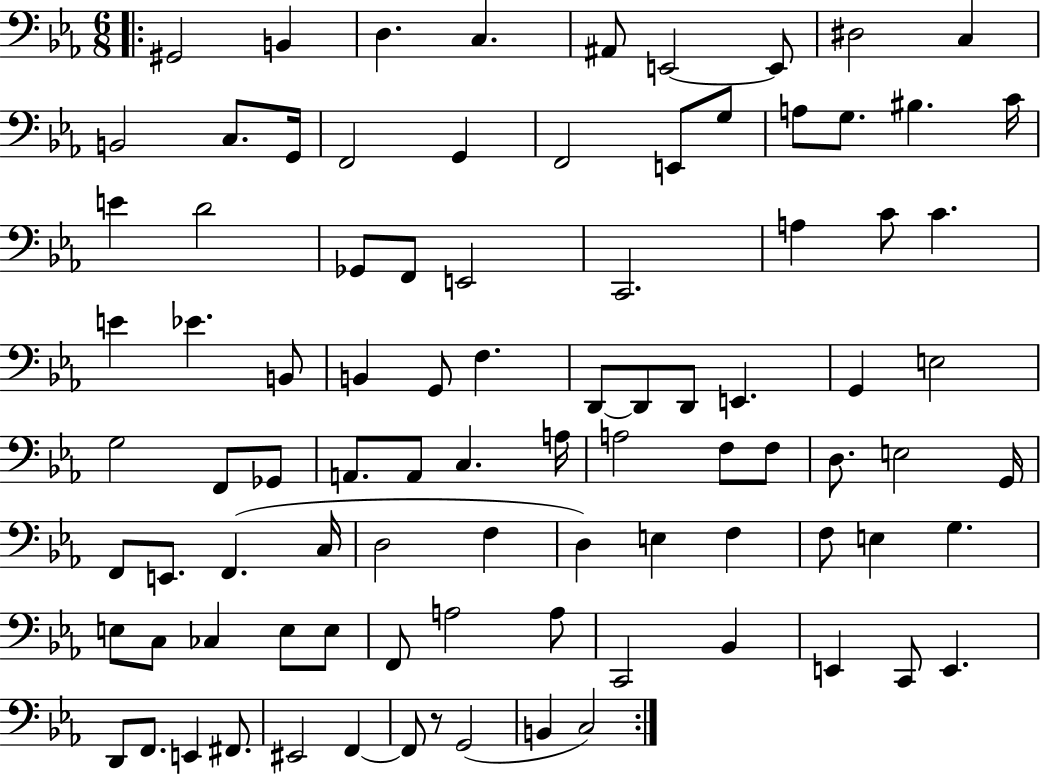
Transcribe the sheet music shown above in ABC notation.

X:1
T:
M:6/8
L:1/8
K:Eb clef=bass
|: ^G,,4 =B,,2 | D,3 C,3 | ^A,, =E,,4- =E,, | ^D,4 C,2 |
=B,,4 C,3/2 G,,/2 | F,,4 G,,2 | F,,4 =E,, G, | =A, G,3/2 ^B,3 C/2 |
=E2 D4 | _G,, F,, =E,,4 | C,,6 | =A,2 C C3 |
=E2 _E3 =B,, | =B,,2 G,, F,3 | D,,- D,, D,, =E,,3 | G,,2 =E,4 |
G,4 F,, _G,, | =A,,3/2 =A,, C,3 =A,/2 | =A,4 F, F, | D,3/2 =E,4 G,,/2 |
F,, =E,,3/2 (F,,3 C,/2 | D,4 F,2 | D,2) =E,2 F,2 | F, =E,2 G,3 |
=E, C, _C,2 =E, =E, | F,, =A,4 =A, | C,,4 B,,2 | =E,,2 C,, =E,,3 |
D,, F,,3/2 =E,,2 ^F,,3/2 | ^E,,4 F,,2- | F,, z (G,,4 | =B,,2 C,4) :|